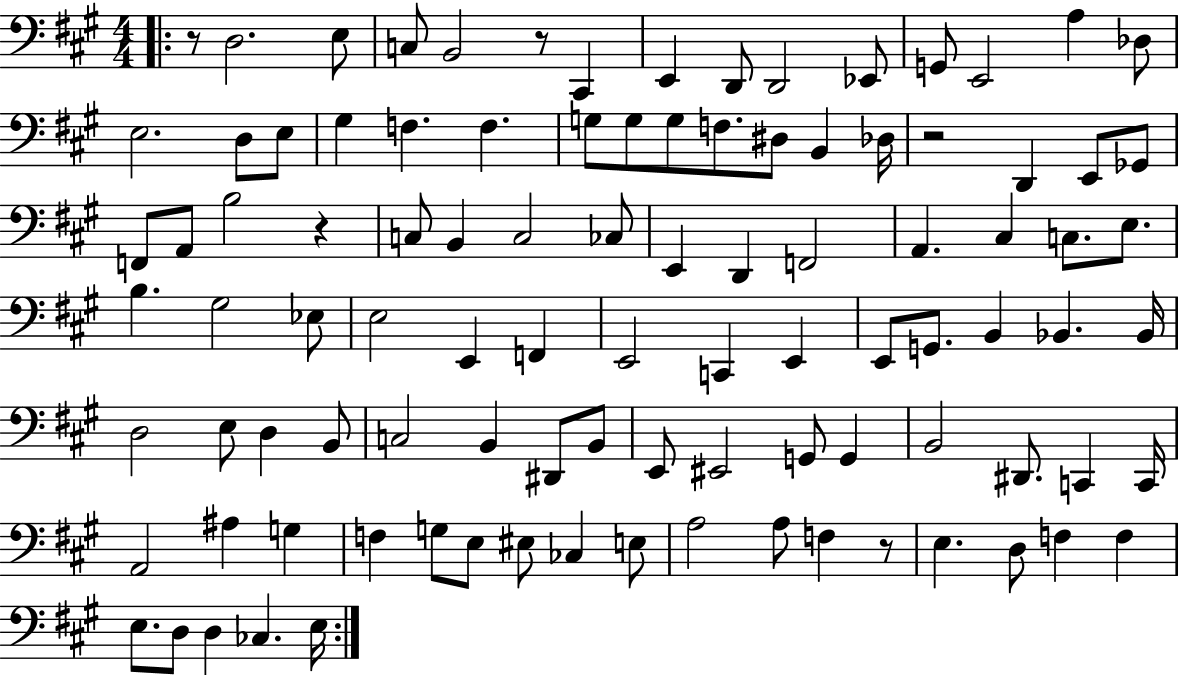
X:1
T:
M:4/4
L:1/8
K:A clef=bass
|: z D,6 E, | =C, B,,4 z ^C,,2 | E,,2 D,, D,,4 _E,, | =G,, E,,4 A,2 _D, |
E,6 D, E, | G,2 =F,3 =F,3 | =G, =G, =G, =F,3/2 ^D, B,,2 _D,/2 | z4 D,,2 E,, _G,, |
=F,, A,, B,4 z2 | =C, B,,2 =C,4 _C, | E,,2 D,,2 =F,,4 | A,,3 C,2 =C,3/2 E,3/2 |
B,3 G,4 _E, | E,4 E,,2 =F,,2 | E,,4 =C,,2 E,,2 | E,, =G,,3/2 B,,2 _B,,3 _B,,/2 |
D,4 E, D,2 B,, | =C,4 B,,2 ^D,, B,, | E,, ^E,,4 =G,, =G,,2 | B,,4 ^D,,3/2 =C,,2 =C,,/2 |
A,,4 ^A,2 =G,2 | =F,2 =G, E, ^E, _C,2 =E, | A,4 A, =F,2 z | E,3 D, =F,2 =F,2 |
E,3/2 D, D,2 _C,3 E,/2 :|